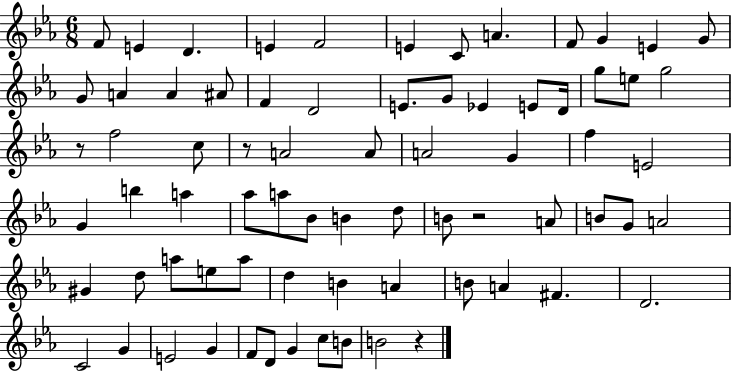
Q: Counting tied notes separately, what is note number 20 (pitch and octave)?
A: G4